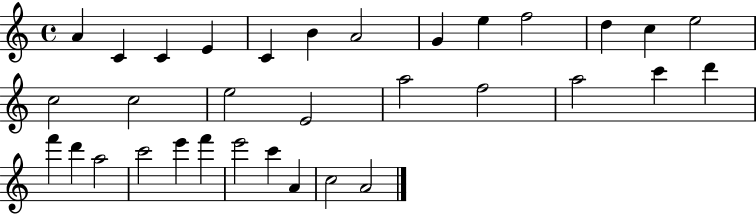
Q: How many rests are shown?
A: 0